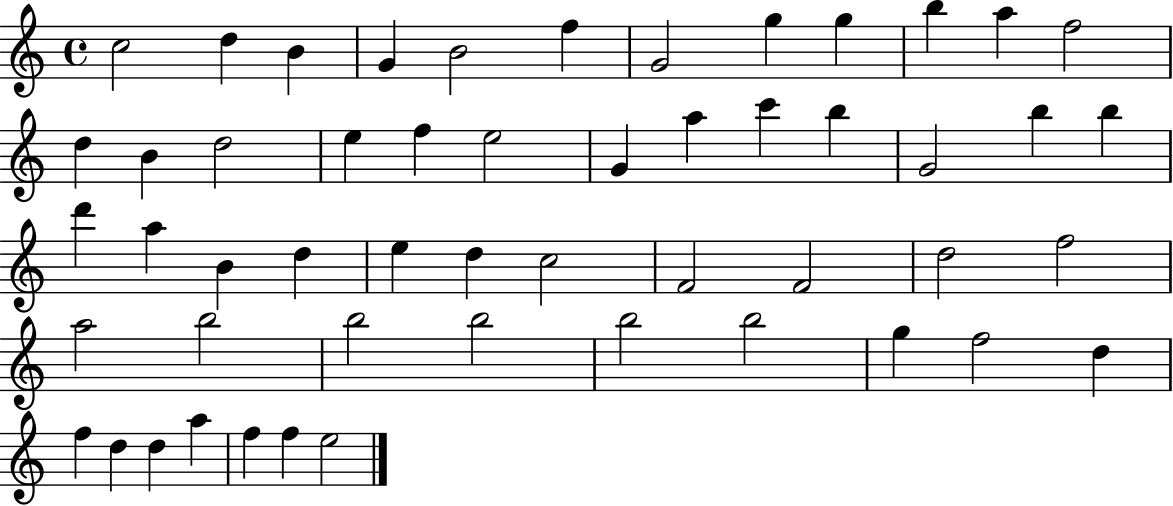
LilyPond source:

{
  \clef treble
  \time 4/4
  \defaultTimeSignature
  \key c \major
  c''2 d''4 b'4 | g'4 b'2 f''4 | g'2 g''4 g''4 | b''4 a''4 f''2 | \break d''4 b'4 d''2 | e''4 f''4 e''2 | g'4 a''4 c'''4 b''4 | g'2 b''4 b''4 | \break d'''4 a''4 b'4 d''4 | e''4 d''4 c''2 | f'2 f'2 | d''2 f''2 | \break a''2 b''2 | b''2 b''2 | b''2 b''2 | g''4 f''2 d''4 | \break f''4 d''4 d''4 a''4 | f''4 f''4 e''2 | \bar "|."
}